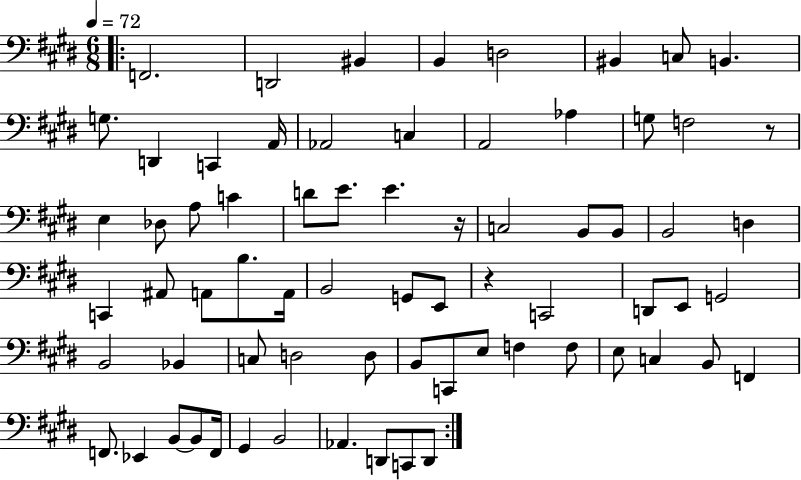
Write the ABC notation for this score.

X:1
T:
M:6/8
L:1/8
Q:1/4=72
K:E clef=bass
|: =F,,6 | =D,,4 ^B,,2 | B,,2 =D,4 | ^B,,2 =C, =B,,3 |
=G,3/2 =D,,2 =C,,2 A,,/2 | _A,,4 =C,2 | A,,4 _A,2 | =G, =F,4 z |
E,2 _D, A, =C2 | =D E3/2 E3 z/2 | =C,4 B,, B,, | B,,4 =D,2 |
=C,,2 ^A,, =A,, B,3/2 =A,,/2 | B,,4 =G,, E,, | z2 =C,,4 | =D,, E,, =G,,4 |
B,,4 _B,,2 | =C, =D,4 =D, | B,, =C,, E, =F,2 =F, | E, =C,2 B,, =F,,2 |
=F,,3/2 _E,,2 B,,- B,, =F,,/2 | G,,2 B,,4 | _A,,3 =D,, =C,, =D,, :|